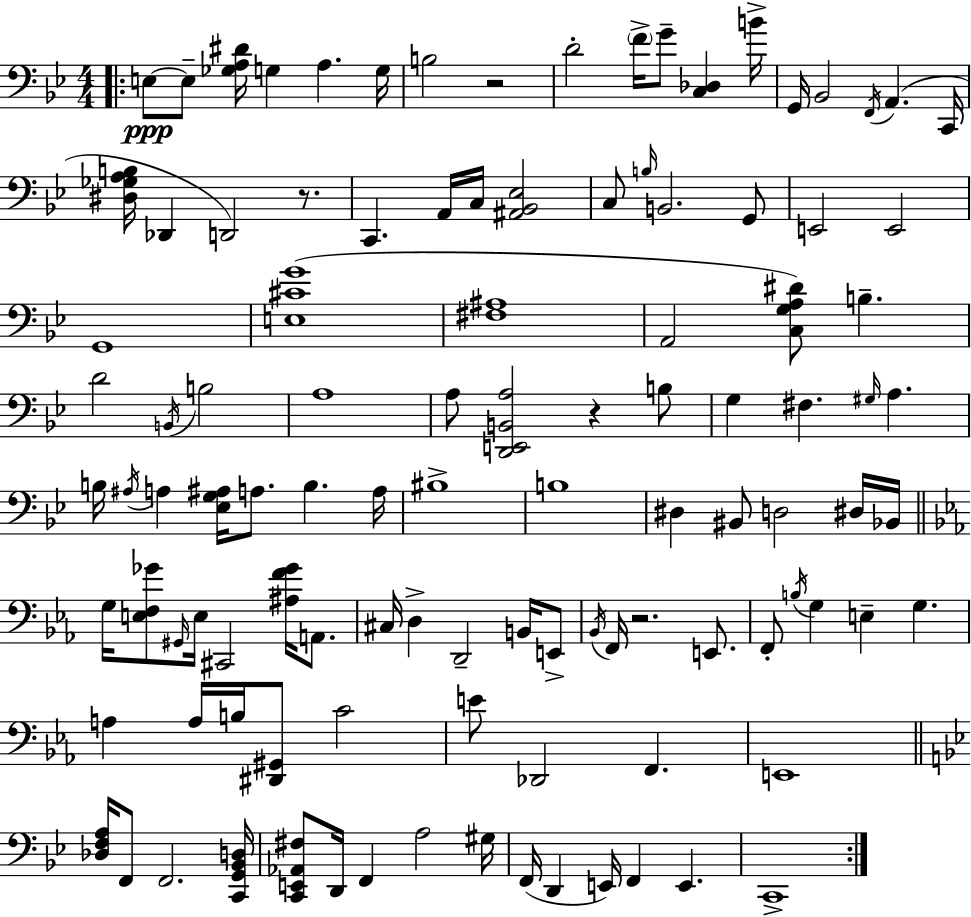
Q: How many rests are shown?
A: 4